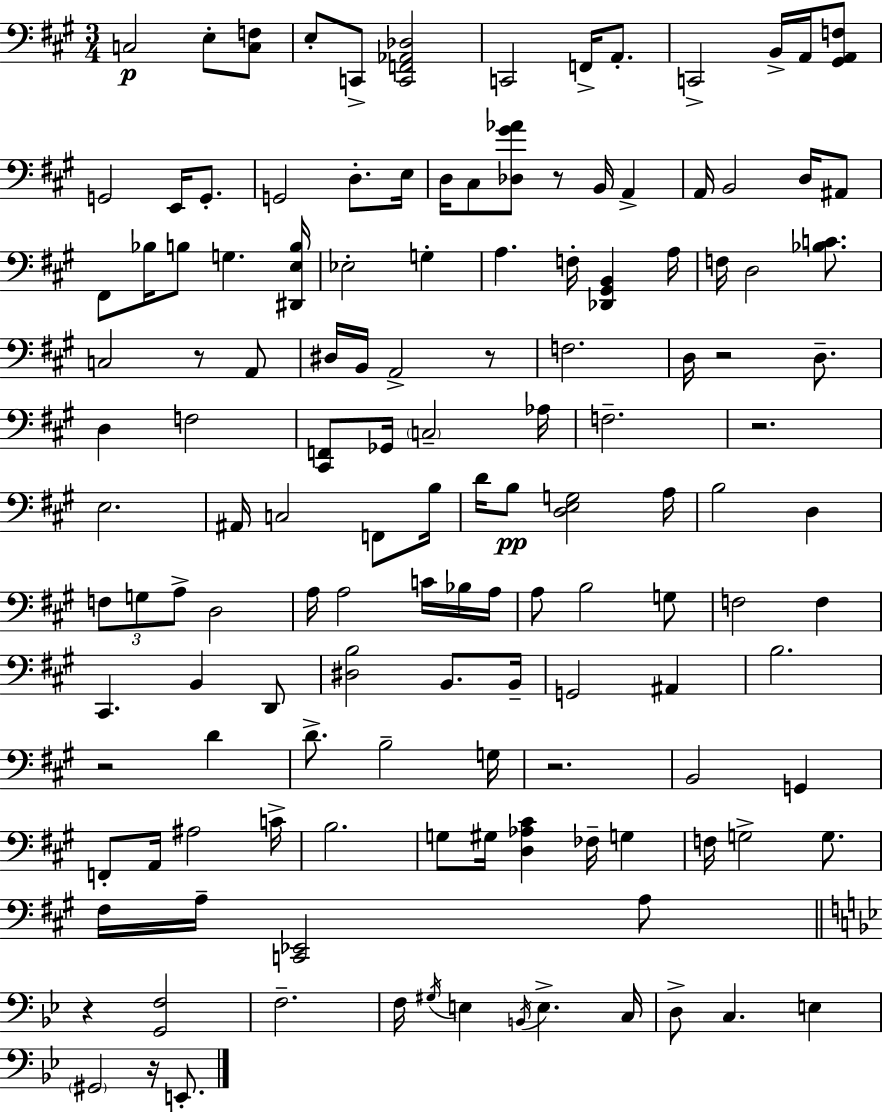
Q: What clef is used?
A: bass